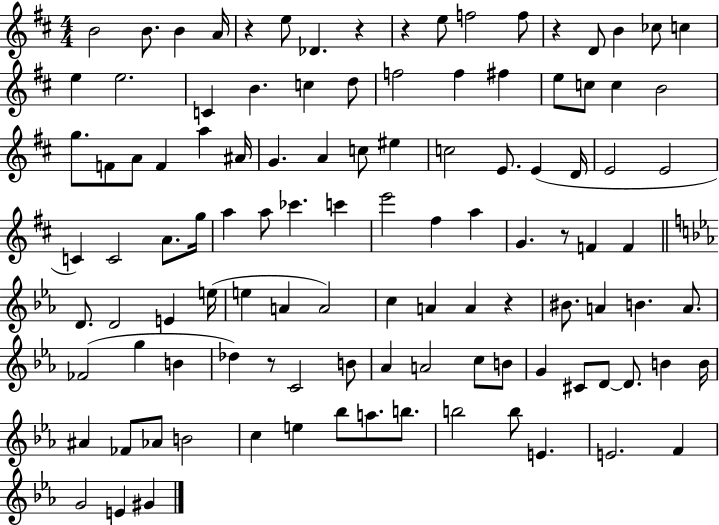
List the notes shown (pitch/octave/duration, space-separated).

B4/h B4/e. B4/q A4/s R/q E5/e Db4/q. R/q R/q E5/e F5/h F5/e R/q D4/e B4/q Cb5/e C5/q E5/q E5/h. C4/q B4/q. C5/q D5/e F5/h F5/q F#5/q E5/e C5/e C5/q B4/h G5/e. F4/e A4/e F4/q A5/q A#4/s G4/q. A4/q C5/e E#5/q C5/h E4/e. E4/q D4/s E4/h E4/h C4/q C4/h A4/e. G5/s A5/q A5/e Cb6/q. C6/q E6/h F#5/q A5/q G4/q. R/e F4/q F4/q D4/e. D4/h E4/q E5/s E5/q A4/q A4/h C5/q A4/q A4/q R/q B#4/e. A4/q B4/q. A4/e. Fb4/h G5/q B4/q Db5/q R/e C4/h B4/e Ab4/q A4/h C5/e B4/e G4/q C#4/e D4/e D4/e. B4/q B4/s A#4/q Fb4/e Ab4/e B4/h C5/q E5/q Bb5/e A5/e. B5/e. B5/h B5/e E4/q. E4/h. F4/q G4/h E4/q G#4/q